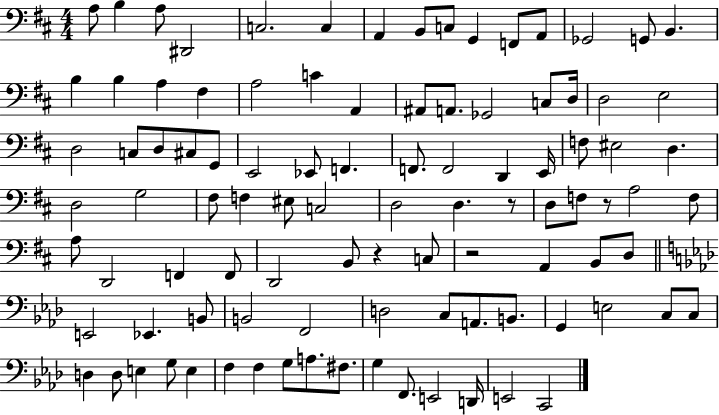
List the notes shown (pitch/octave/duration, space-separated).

A3/e B3/q A3/e D#2/h C3/h. C3/q A2/q B2/e C3/e G2/q F2/e A2/e Gb2/h G2/e B2/q. B3/q B3/q A3/q F#3/q A3/h C4/q A2/q A#2/e A2/e. Gb2/h C3/e D3/s D3/h E3/h D3/h C3/e D3/e C#3/e G2/e E2/h Eb2/e F2/q. F2/e. F2/h D2/q E2/s F3/e E#3/h D3/q. D3/h G3/h F#3/e F3/q E#3/e C3/h D3/h D3/q. R/e D3/e F3/e R/e A3/h F3/e A3/e D2/h F2/q F2/e D2/h B2/e R/q C3/e R/h A2/q B2/e D3/e E2/h Eb2/q. B2/e B2/h F2/h D3/h C3/e A2/e. B2/e. G2/q E3/h C3/e C3/e D3/q D3/e E3/q G3/e E3/q F3/q F3/q G3/e A3/e. F#3/e. G3/q F2/e. E2/h D2/s E2/h C2/h